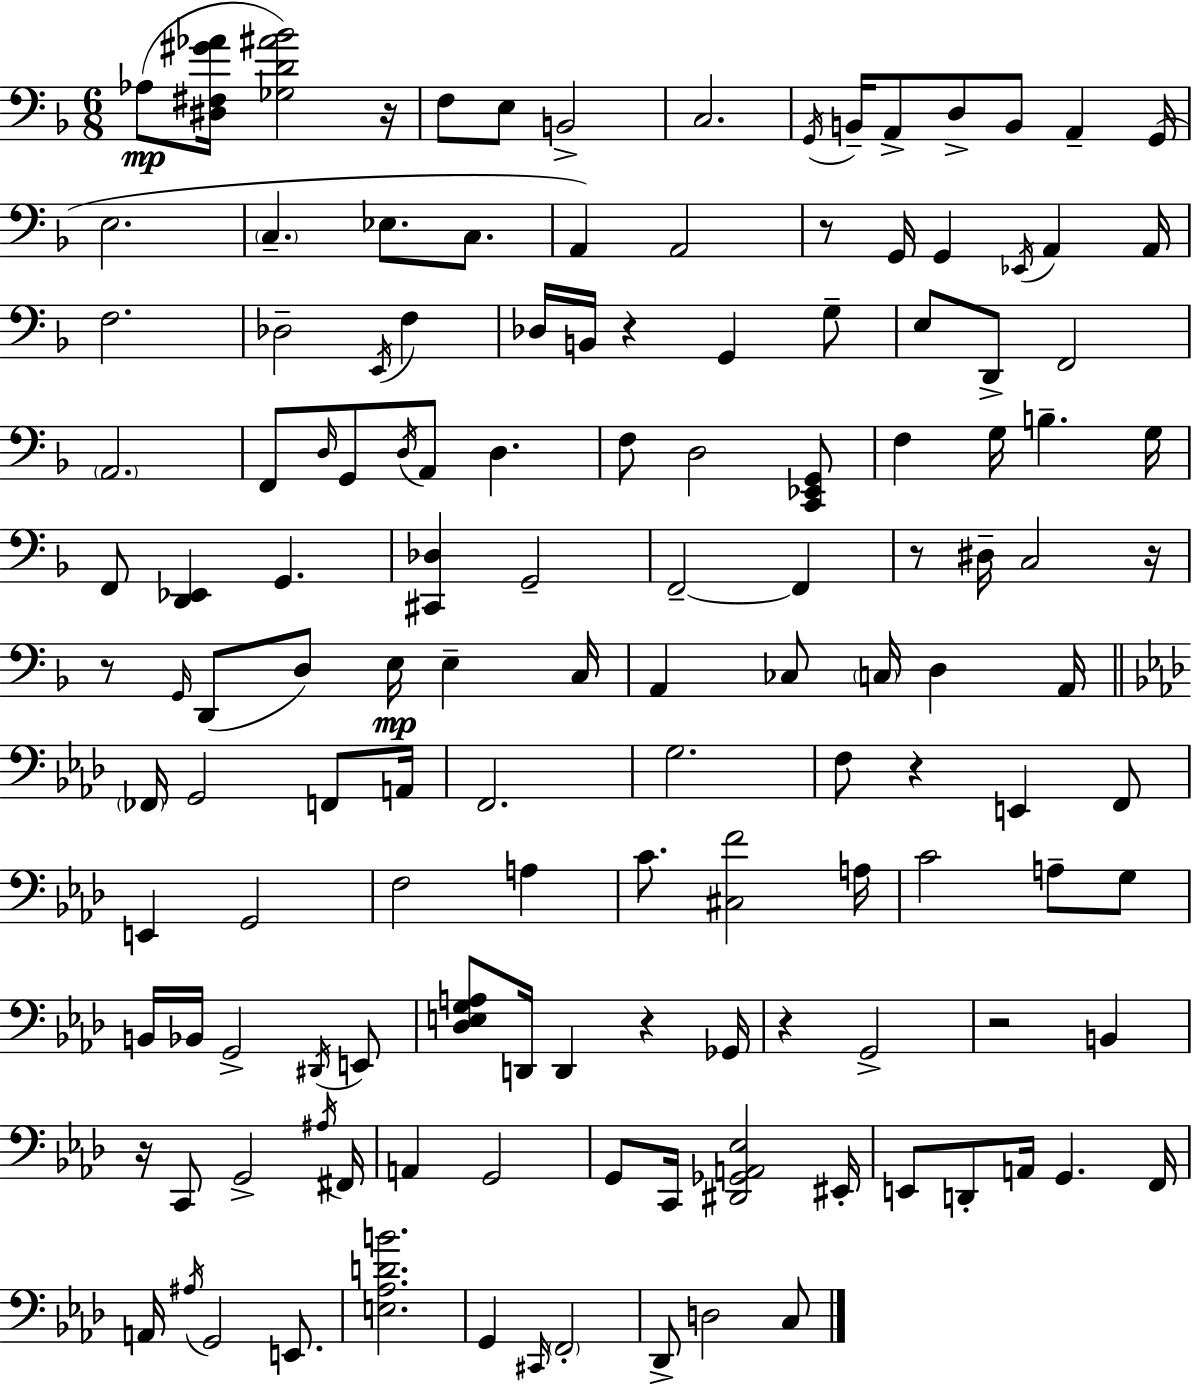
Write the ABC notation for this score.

X:1
T:
M:6/8
L:1/8
K:Dm clef=bass
(!mp!_A, [^D,^F,^G_A]/2 [_G,=D^AB]4) z/2 | F, E, !accent!=B,,4 | C,6 | {/G,,/2} !tenuto!=B,,/2 !accent!A,, !accent!D, =B,, !tenuto!A,,2 (G,,/2 |
E,6 | !tenuto!C,3 _E,3/2 C,3/2 | A,,2) A,,4 | z G,,/2 G,,2 {/_E,,/2} A,,2 A,,/2 |
F,6 | !tenuto!_D,4 {/E,,/2} F,2 | _D,/2 =B,,/2 z2 G,,2 !tenuto!G, | E, !accent!D,, F,,4 |
A,,6 | F,, {D,/2} G,, {/D,/2} A,, D,3 | F, D,4 [C,,_E,,G,,] | F,2 G,/2 !tenuto!=B,3 G,/2 |
F,, [D,,_E,,]2 G,,3 | [^C,,_D,]2 !tenuto!G,,4 | !tenuto!F,,4- F,,2 | z !tenuto!^D,/2 C,4 z/2 |
z {G,,/2} (D,, D,) !mp!E,/2 !tenuto!E,2 C,/2 | A,,2 _C, =C,/2 D,2 A,,/2 ||
K:Ab clef=bass
_F,,/2 G,,4 =F,, =A,,/2 | F,,6 | G,6 | F, z2 =E,,2 F,, |
=E,,2 G,,4 | F,4 =A,2 | C3/2 [^C,F]4 =A,/2 | C4 !tenuto!=A, G, |
=B,,/2 _B,,/2 !accent!G,,4 {/^D,,/2} =E,, | [D,=E,G,=A,] =D,,/2 =D,,2 z2 _G,,/2 | z2 !accent!G,,4 | z4 =B,,2 |
z/2 C,, !accent!G,,4 {/^A,/2} ^F,,/2 | =A,,2 G,,4 | G,, C,,/2 [^D,,_G,,=A,,E,]4 .^E,,/2 | =E,, .=D,, =A,,/2 G,,3 F,,/2 |
=A,,/2 {/^A,/2} G,,4 =E,,3/2 | [=E,A,=D=B]6 | G,,2 {^C,,/2} .F,,4 | !accent!D,, =D,4 C, |]